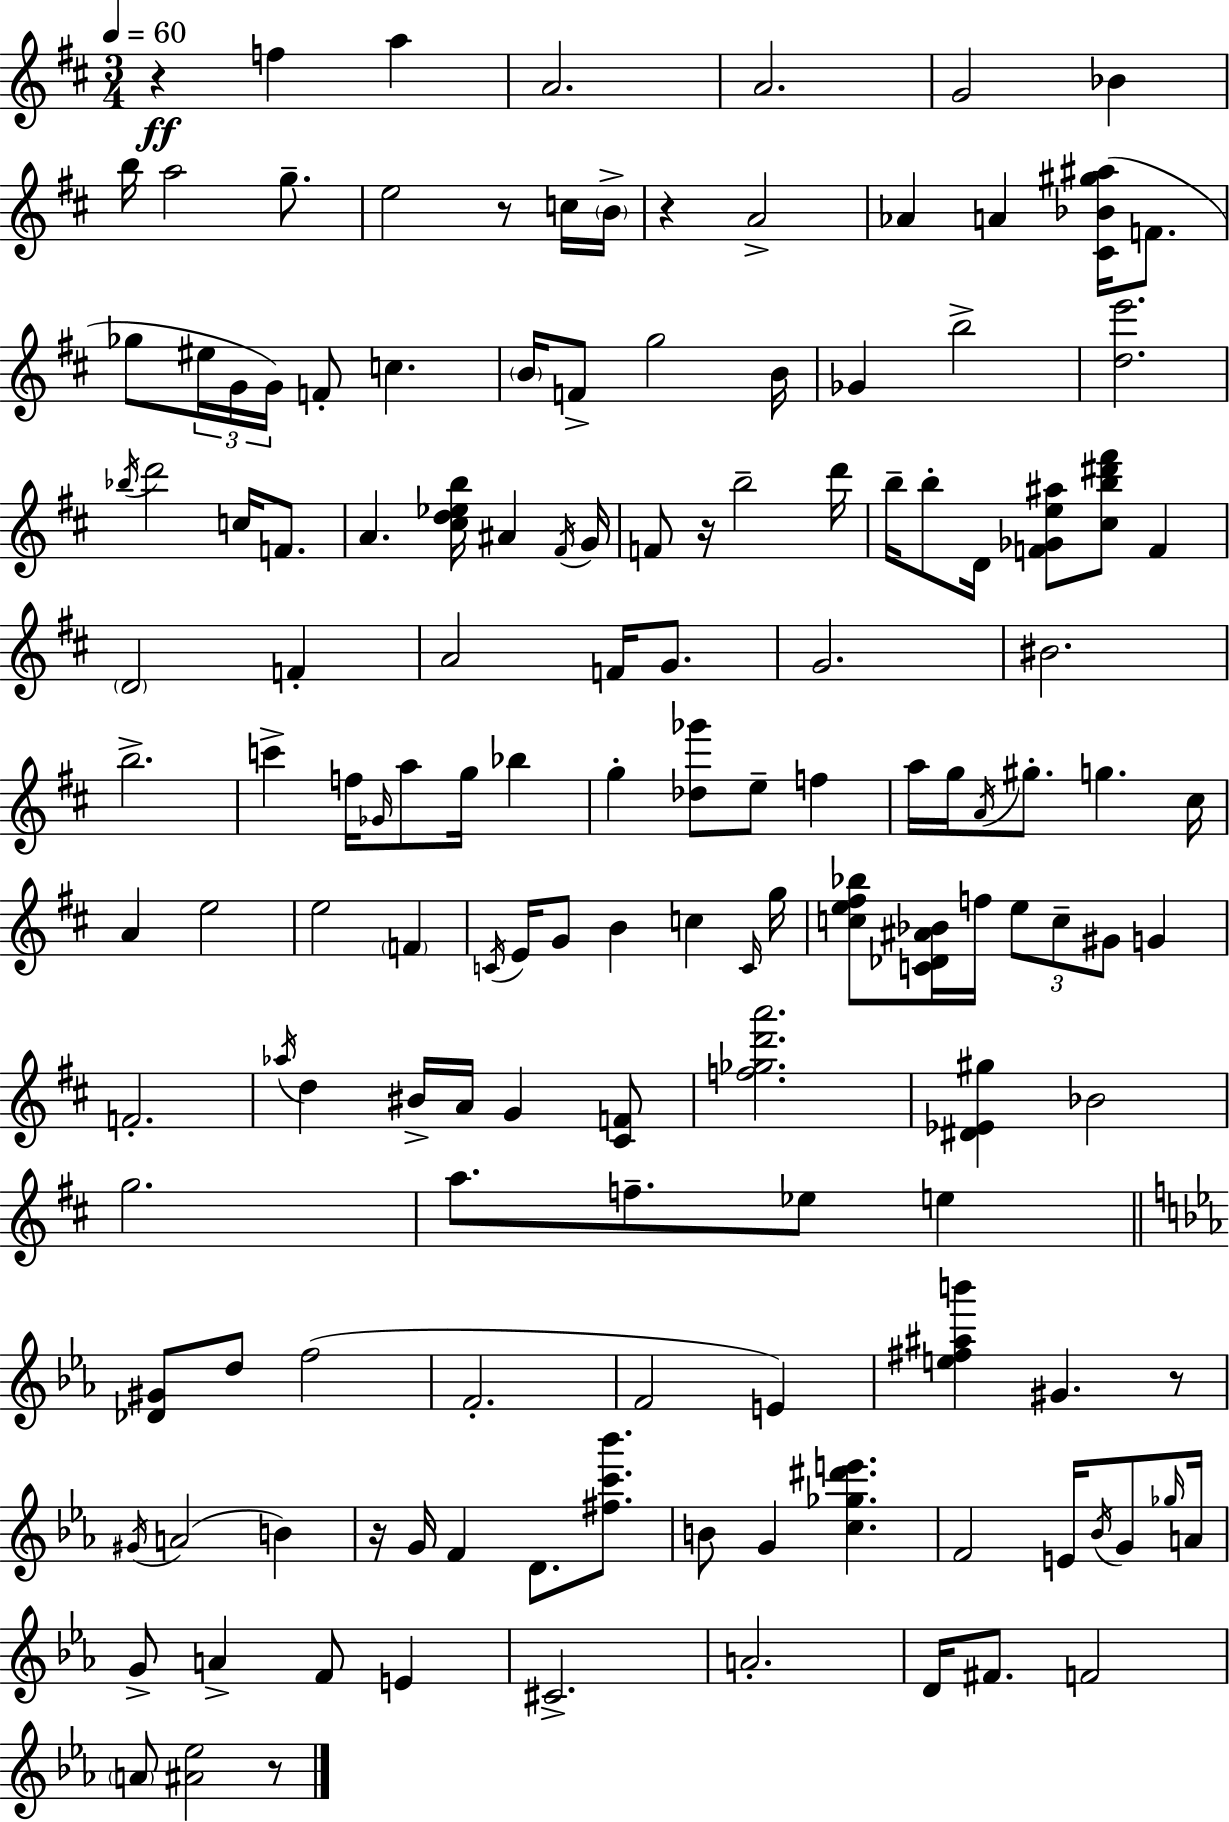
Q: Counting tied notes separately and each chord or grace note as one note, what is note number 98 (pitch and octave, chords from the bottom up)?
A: [F5,Gb5,D6,A6]